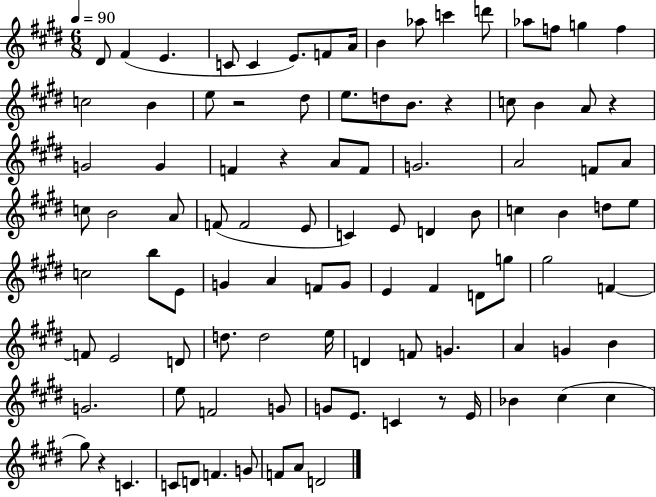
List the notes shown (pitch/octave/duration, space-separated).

D#4/e F#4/q E4/q. C4/e C4/q E4/e. F4/e A4/s B4/q Ab5/e C6/q D6/e Ab5/e F5/e G5/q F5/q C5/h B4/q E5/e R/h D#5/e E5/e. D5/e B4/e. R/q C5/e B4/q A4/e R/q G4/h G4/q F4/q R/q A4/e F4/e G4/h. A4/h F4/e A4/e C5/e B4/h A4/e F4/e F4/h E4/e C4/q E4/e D4/q B4/e C5/q B4/q D5/e E5/e C5/h B5/e E4/e G4/q A4/q F4/e G4/e E4/q F#4/q D4/e G5/e G#5/h F4/q F4/e E4/h D4/e D5/e. D5/h E5/s D4/q F4/e G4/q. A4/q G4/q B4/q G4/h. E5/e F4/h G4/e G4/e E4/e. C4/q R/e E4/s Bb4/q C#5/q C#5/q G#5/e R/q C4/q. C4/e D4/e F4/q. G4/e F4/e A4/e D4/h